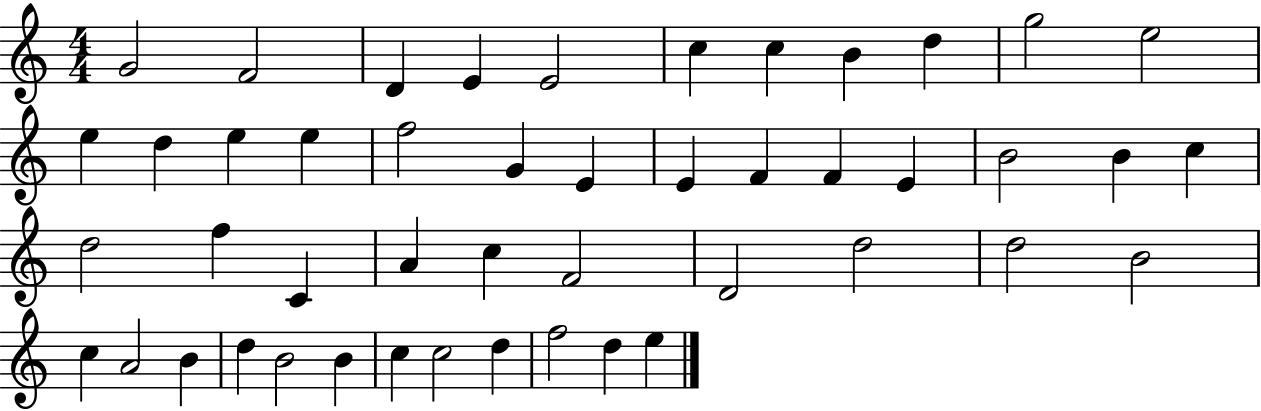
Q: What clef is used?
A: treble